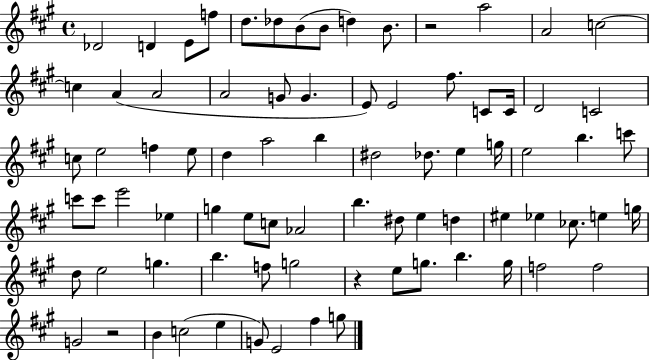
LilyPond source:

{
  \clef treble
  \time 4/4
  \defaultTimeSignature
  \key a \major
  des'2 d'4 e'8 f''8 | d''8. des''8 b'8( b'8 d''4) b'8. | r2 a''2 | a'2 c''2~ | \break c''4 a'4( a'2 | a'2 g'8 g'4. | e'8) e'2 fis''8. c'8 c'16 | d'2 c'2 | \break c''8 e''2 f''4 e''8 | d''4 a''2 b''4 | dis''2 des''8. e''4 g''16 | e''2 b''4. c'''8 | \break c'''8 c'''8 e'''2 ees''4 | g''4 e''8 c''8 aes'2 | b''4. dis''8 e''4 d''4 | eis''4 ees''4 ces''8. e''4 g''16 | \break d''8 e''2 g''4. | b''4. f''8 g''2 | r4 e''8 g''8. b''4. g''16 | f''2 f''2 | \break g'2 r2 | b'4 c''2( e''4 | g'8) e'2 fis''4 g''8 | \bar "|."
}